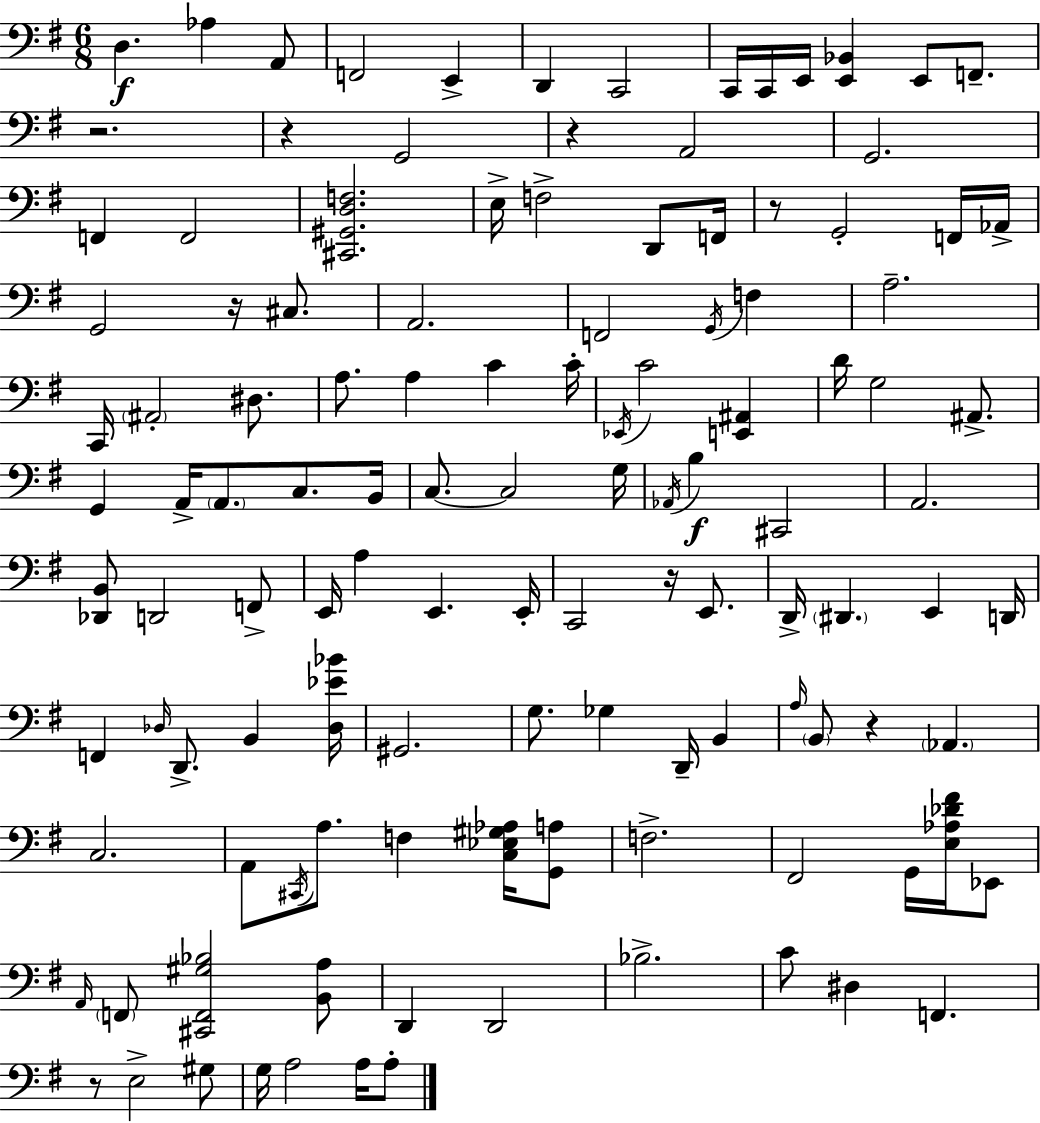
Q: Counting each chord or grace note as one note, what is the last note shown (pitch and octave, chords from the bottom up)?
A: A3